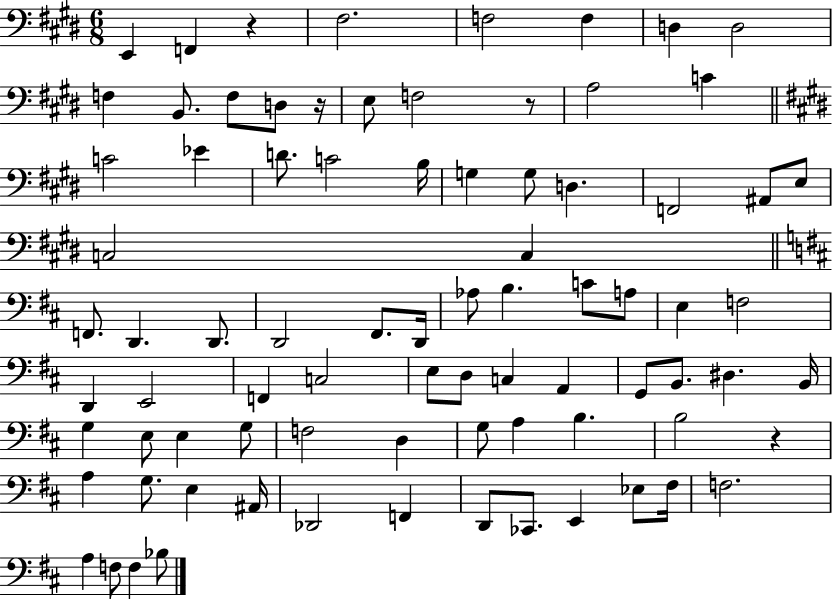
E2/q F2/q R/q F#3/h. F3/h F3/q D3/q D3/h F3/q B2/e. F3/e D3/e R/s E3/e F3/h R/e A3/h C4/q C4/h Eb4/q D4/e. C4/h B3/s G3/q G3/e D3/q. F2/h A#2/e E3/e C3/h C3/q F2/e. D2/q. D2/e. D2/h F#2/e. D2/s Ab3/e B3/q. C4/e A3/e E3/q F3/h D2/q E2/h F2/q C3/h E3/e D3/e C3/q A2/q G2/e B2/e. D#3/q. B2/s G3/q E3/e E3/q G3/e F3/h D3/q G3/e A3/q B3/q. B3/h R/q A3/q G3/e. E3/q A#2/s Db2/h F2/q D2/e Cb2/e. E2/q Eb3/e F#3/s F3/h. A3/q F3/e F3/q Bb3/e